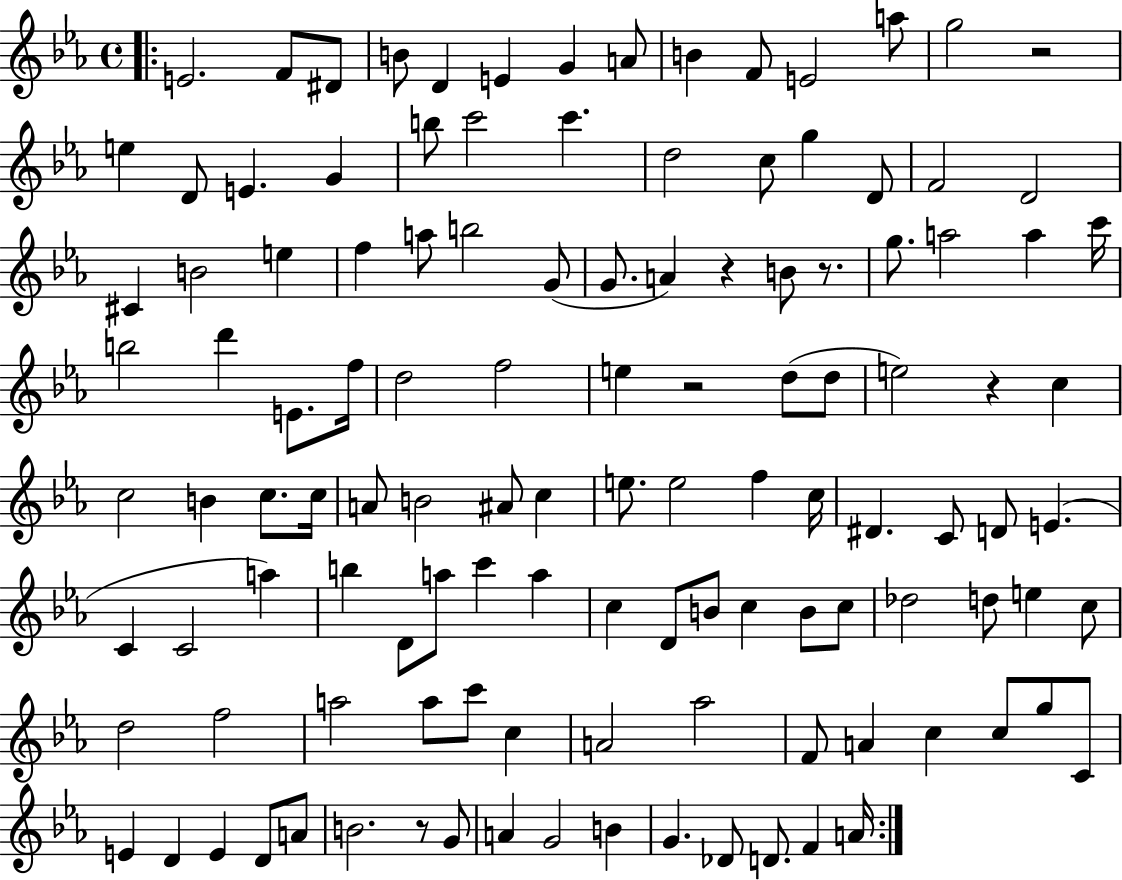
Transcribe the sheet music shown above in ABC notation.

X:1
T:
M:C
L:1/8
K:Eb
|: =E6 F ^D | =B D2 =E2 G2 =A | =B2 F =E4 =a | g4 z4 |
=e2 D =E3 G2 | =b c'4 c'3 | d4 c g2 D | F4 D4 |
^C2 =B4 =e2 | f2 =a =b4 (G | G3/2 =A2) z2 =B z3/2 | g3/2 =a4 =a2 c'/2 |
=b4 d'2 =E3/2 f/2 | d4 f4 | =e2 z4 (d d | =e4) z2 c2 |
c4 =B2 c3/2 c/2 | =A =B4 ^A c2 | =e3/2 =e4 f2 c/2 | ^D3 C =D (=E3 |
C2 C4 =a2) | =b2 D =a c'2 =a2 | c2 D =B c2 =B c | _d4 =d =e2 c |
d4 f4 | =a4 =a c' c2 | =A4 _a4 | F =A2 c2 c g C |
=E2 D2 =E2 D =A | =B6 z G | =A2 G4 =B2 | G3 _D =D3/2 F2 =A/2 :|